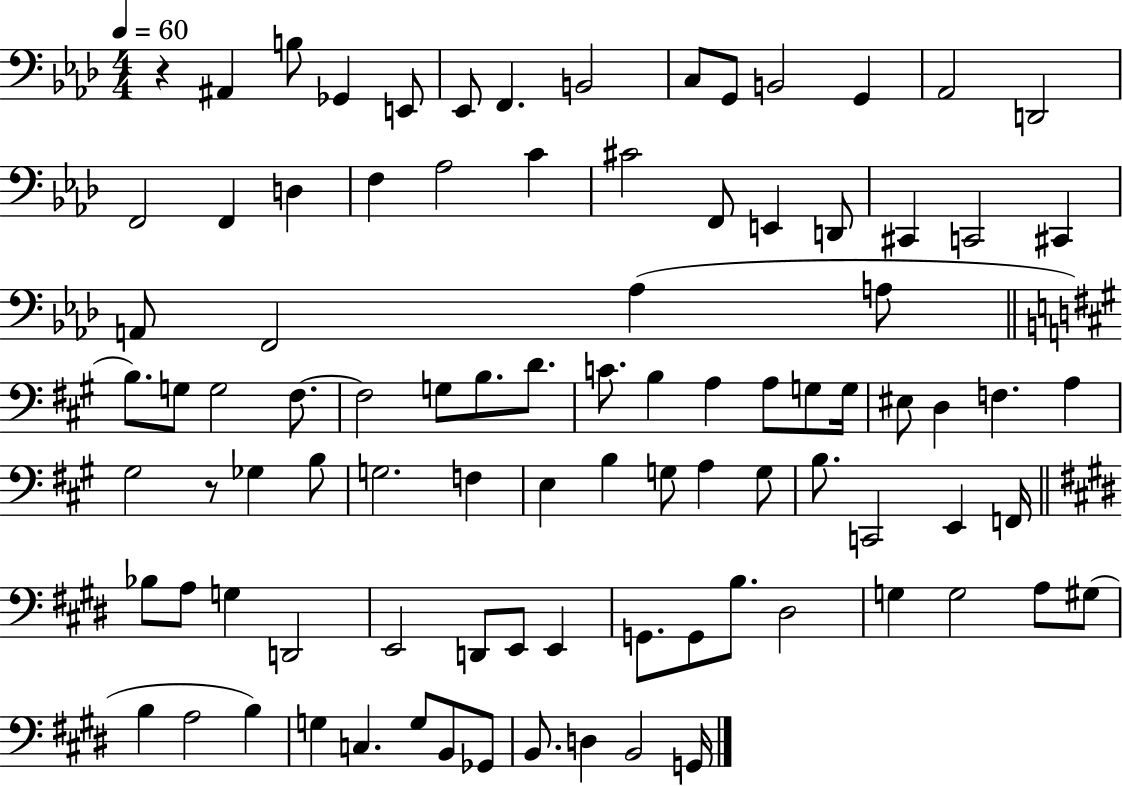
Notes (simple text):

R/q A#2/q B3/e Gb2/q E2/e Eb2/e F2/q. B2/h C3/e G2/e B2/h G2/q Ab2/h D2/h F2/h F2/q D3/q F3/q Ab3/h C4/q C#4/h F2/e E2/q D2/e C#2/q C2/h C#2/q A2/e F2/h Ab3/q A3/e B3/e. G3/e G3/h F#3/e. F#3/h G3/e B3/e. D4/e. C4/e. B3/q A3/q A3/e G3/e G3/s E#3/e D3/q F3/q. A3/q G#3/h R/e Gb3/q B3/e G3/h. F3/q E3/q B3/q G3/e A3/q G3/e B3/e. C2/h E2/q F2/s Bb3/e A3/e G3/q D2/h E2/h D2/e E2/e E2/q G2/e. G2/e B3/e. D#3/h G3/q G3/h A3/e G#3/e B3/q A3/h B3/q G3/q C3/q. G3/e B2/e Gb2/e B2/e. D3/q B2/h G2/s